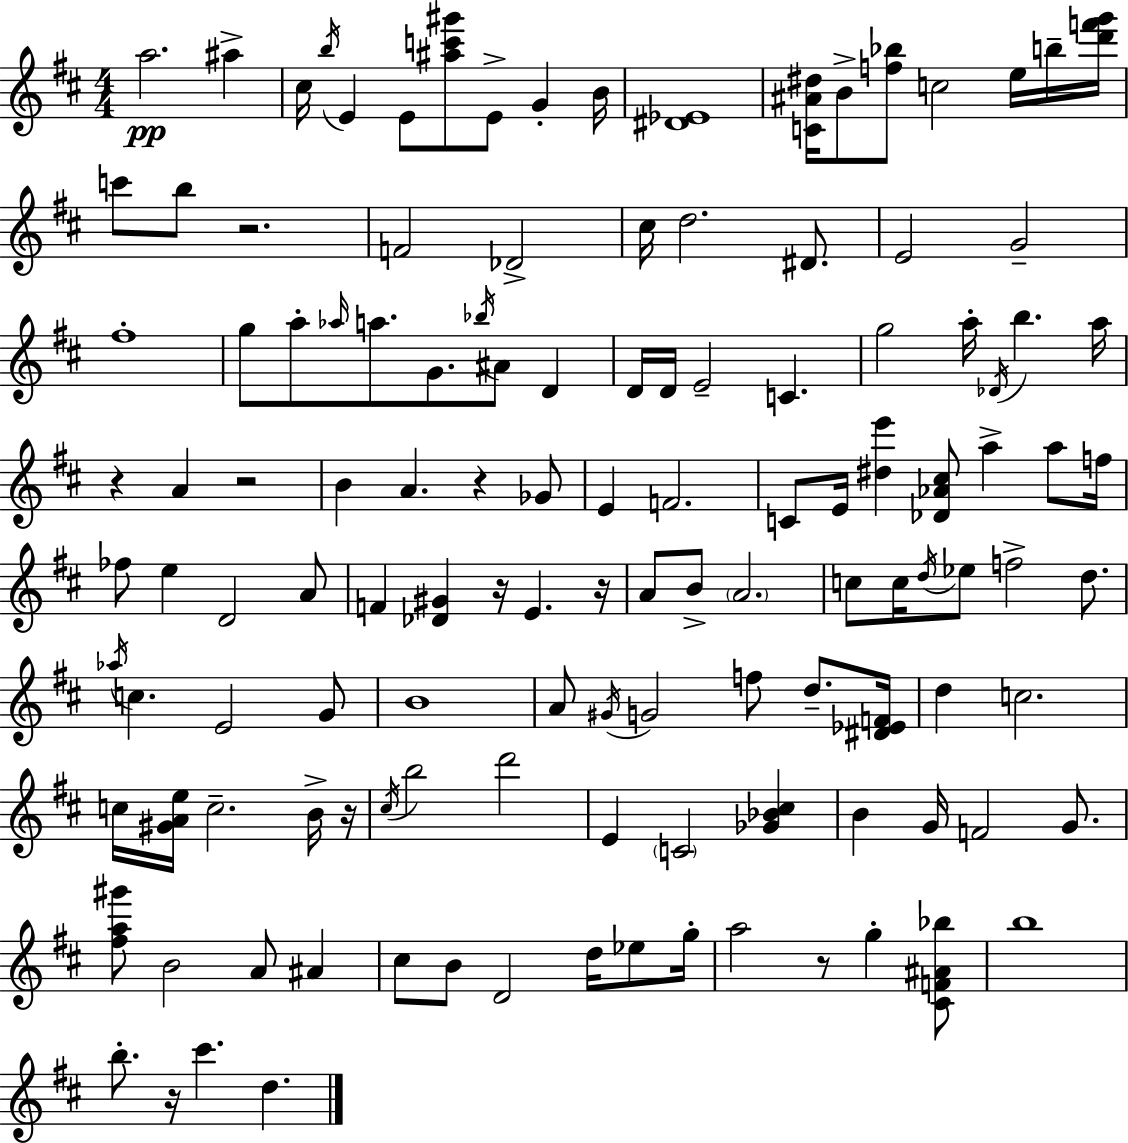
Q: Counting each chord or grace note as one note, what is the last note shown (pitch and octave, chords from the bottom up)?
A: D5